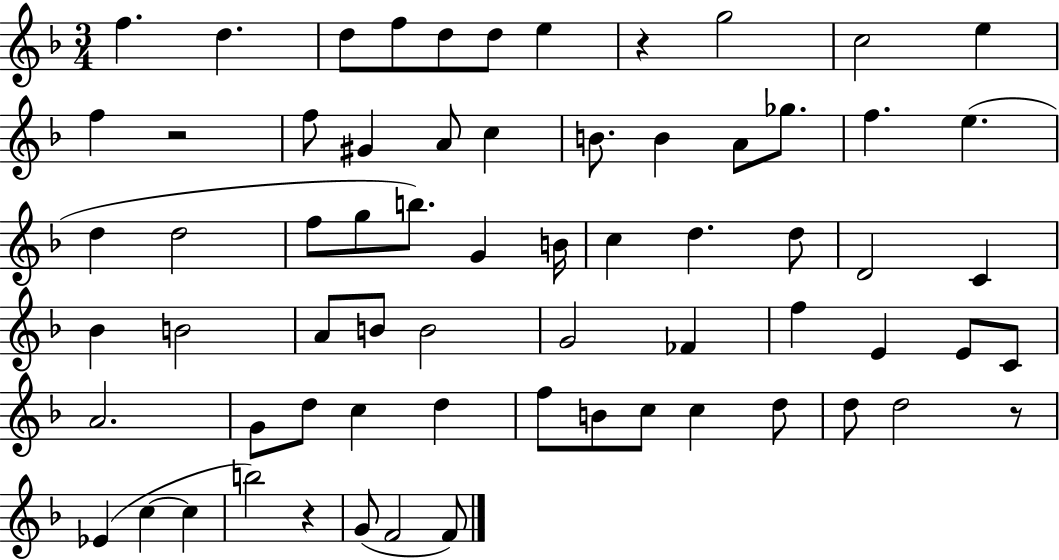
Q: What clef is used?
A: treble